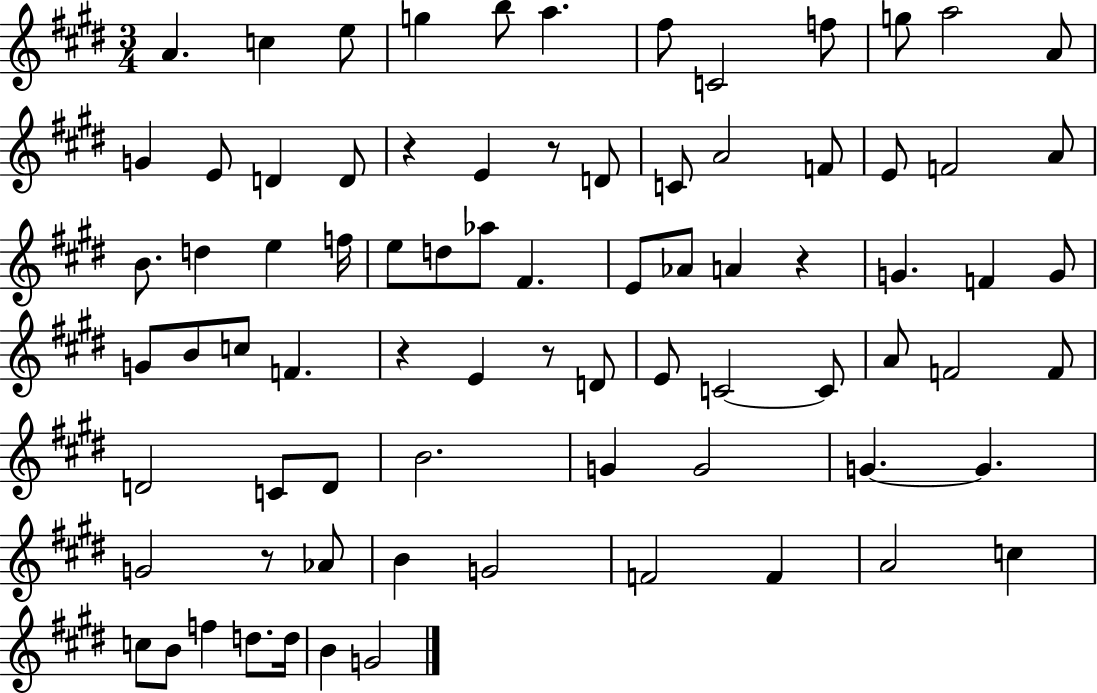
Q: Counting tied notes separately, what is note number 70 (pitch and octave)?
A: D5